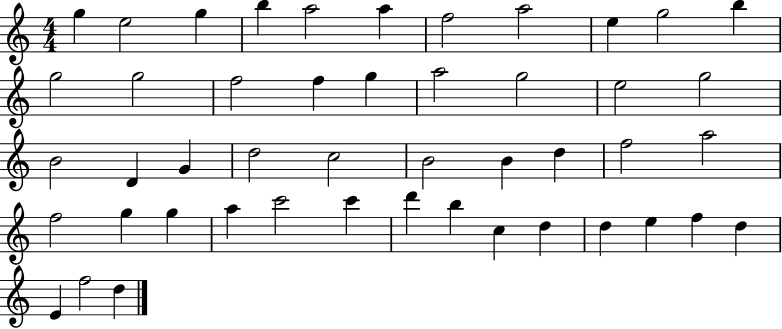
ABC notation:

X:1
T:
M:4/4
L:1/8
K:C
g2 e4 g2 | b2 a4 a2 | f4 a4 | e2 g4 b2 |
g4 g4 | f4 f2 g2 | a4 g4 | e4 g4 |
B4 D2 G2 | d4 c4 | B4 B2 d2 | f4 a4 |
f4 g2 g2 | a2 c'4 c'2 | d'2 b2 c2 d2 | d2 e2 f2 d2 |
E2 f4 d2 |]